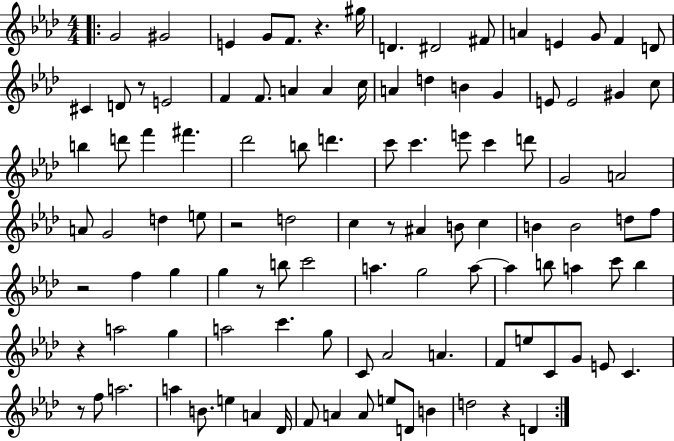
X:1
T:
M:4/4
L:1/8
K:Ab
|: G4 ^G4 | =E2 G F3/2 z3 ^g/2 | =D3 ^D4 ^F | =A2 =E2 G F2 =D |
^C2 =D z =E4 | F2 F3/2 =A2 =A2 c/2 | =A2 =d2 =B2 G2 | =E =E4 ^G2 c |
=b2 =d' f'2 ^f'3 | d'4 =b =d'3 | c' c'3 =e' c'2 =d' | G4 =A4 |
=A G4 =d2 =e | z4 =d4 | c2 z ^A2 =B c2 | =B2 =B4 =d f |
z4 f2 g2 | g2 z =b c'4 | =a3 g4 =a- | =a2 =b =a2 c' =b2 |
z2 =a4 g2 | =a4 c'3 g | C A4 =A3 | F =e C G =E C3 |
z f =a6 | =a2 =B3/2 =e2 =A2 D/2 | F =A2 =A =e =D =B2 | =d4 z2 =D2 :|